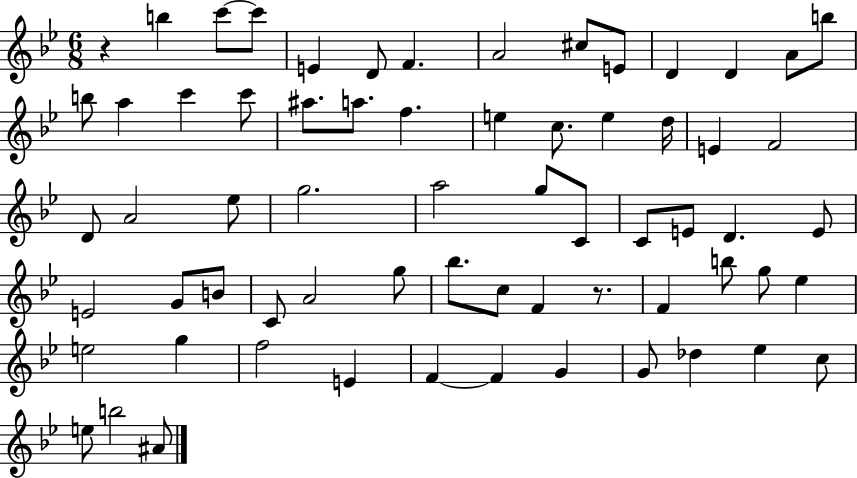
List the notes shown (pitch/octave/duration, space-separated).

R/q B5/q C6/e C6/e E4/q D4/e F4/q. A4/h C#5/e E4/e D4/q D4/q A4/e B5/e B5/e A5/q C6/q C6/e A#5/e. A5/e. F5/q. E5/q C5/e. E5/q D5/s E4/q F4/h D4/e A4/h Eb5/e G5/h. A5/h G5/e C4/e C4/e E4/e D4/q. E4/e E4/h G4/e B4/e C4/e A4/h G5/e Bb5/e. C5/e F4/q R/e. F4/q B5/e G5/e Eb5/q E5/h G5/q F5/h E4/q F4/q F4/q G4/q G4/e Db5/q Eb5/q C5/e E5/e B5/h A#4/e